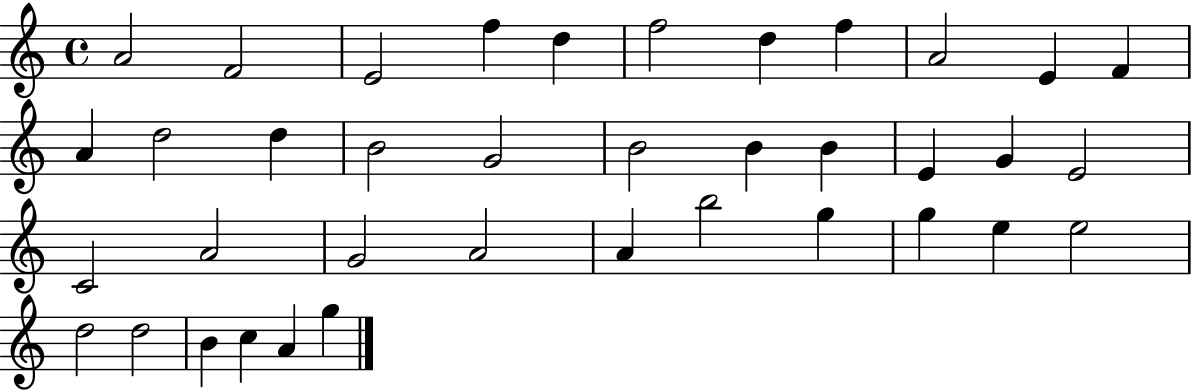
A4/h F4/h E4/h F5/q D5/q F5/h D5/q F5/q A4/h E4/q F4/q A4/q D5/h D5/q B4/h G4/h B4/h B4/q B4/q E4/q G4/q E4/h C4/h A4/h G4/h A4/h A4/q B5/h G5/q G5/q E5/q E5/h D5/h D5/h B4/q C5/q A4/q G5/q